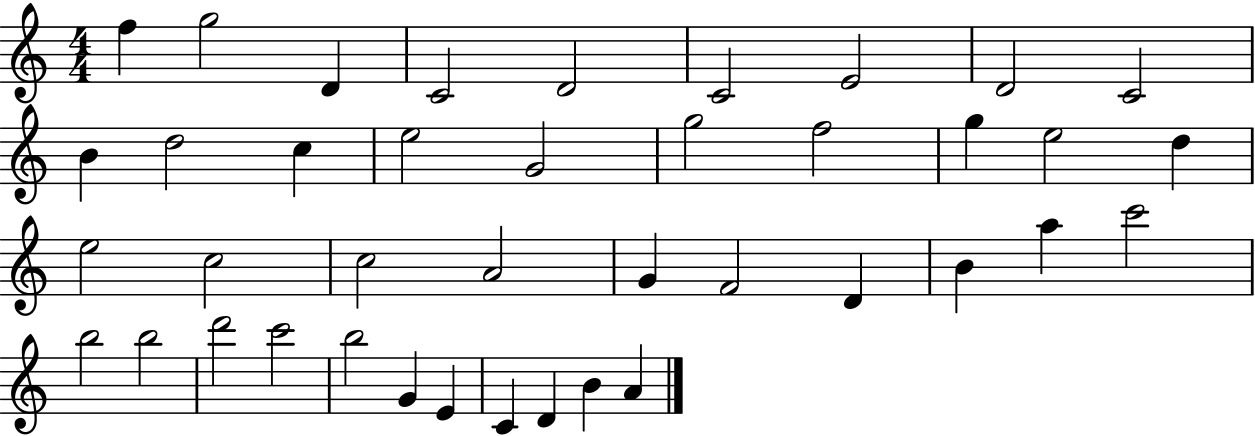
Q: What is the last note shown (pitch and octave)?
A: A4